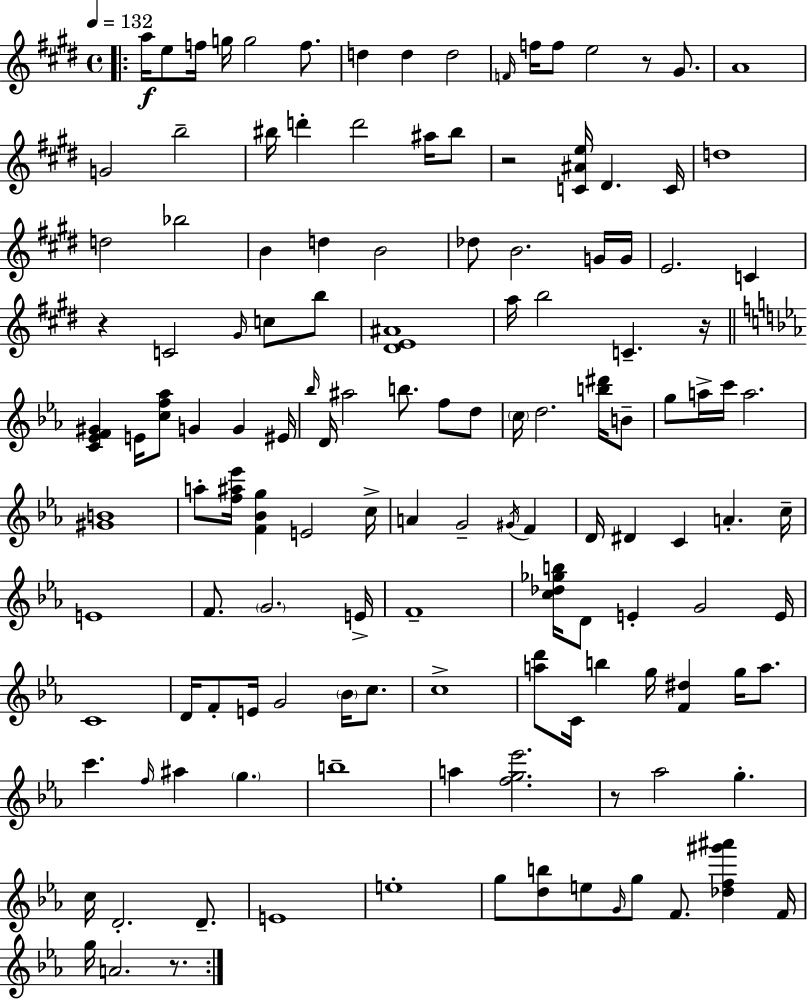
X:1
T:
M:C
L:1/8
Q:1/4=132
K:E
|: !f!a/2 e =f/2 =g/2 =g4 =f3/2 | =d2 =d2 =d4 | {=F/2} =f/2 =f e4 z G3/2 | A8 |
=G4 !tenuto!b4 | ^b/2 .=d'2 =d'4 ^a/2 ^b | z4 [=C^Ae]/2 D3 =C/2 | =d8 |
=d4 _b4 | B2 =d2 B4 | _d B6 =G/2 =G/2 | E6 =C2 |
z2 =C4 {G/2} =c b | [DE^A]8 | a/2 b4 !tenuto!=C3 z/2 ||
K:Cm
[CEF^G]2 =E/2 [cfa] =G2 =G2 ^E/2 | {b/2} D/2 ^a4 =b3/2 f d | c/2 d6 [=b^d']/2 !tenuto!=B | g !accent!=a/2 c'/2 =a6 |
[^G=B]8 | .=a [f^ae']/2 [FBg]2 =E4 !accent!c/2 | =A2 !tenuto!G4 {/^G/2} F2 | D/2 ^D2 C2 .=A3 !tenuto!c/2 |
=E8 | F3/2 G6 !accent!=E/2 | !tenuto!F8 | [c_d_g=b]/2 =D .=E2 =G4 =E/2 |
C8 | D/2 .F =E/2 G4 B/2 c3/2 | !accent!c8 | [=ad'] C/2 =b2 g/2 [F^d]2 g/2 =a3/2 |
c'3 {f/2} ^a2 g3 | !tenuto!=b8 | =a2 [fge']6 | z a4 .g3 |
c/2 .D6 !tenuto!D3/2 | =E8 | .=e8 | g [d=b] =e {G/2} g F3/2 [_df^g'^a']2 F/2 |
g/2 =A6 z3/2 :|